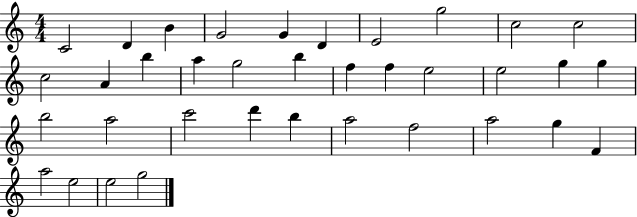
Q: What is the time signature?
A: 4/4